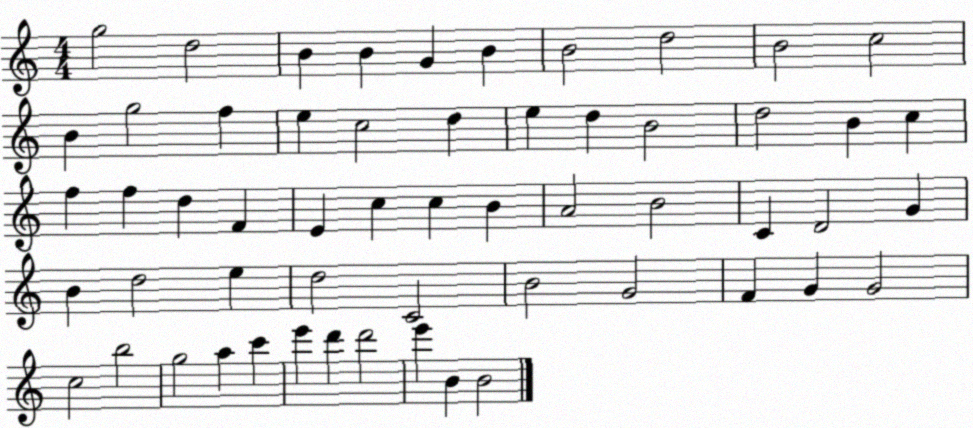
X:1
T:
M:4/4
L:1/8
K:C
g4 d4 | B2 B2 G2 B2 | B4 d4 | B4 c4 |
B2 g4 f2 | e2 c4 d2 | e2 d2 B4 | d4 B2 c2 |
f2 f2 d2 F2 | E2 c2 c2 B2 | A4 B4 | C2 D4 G2 |
B2 d4 e2 | d4 C4 | B4 G4 | F2 G2 G4 |
c4 b4 | g4 a2 c'2 | e'2 d'2 d'4 | e'2 B2 B4 |]